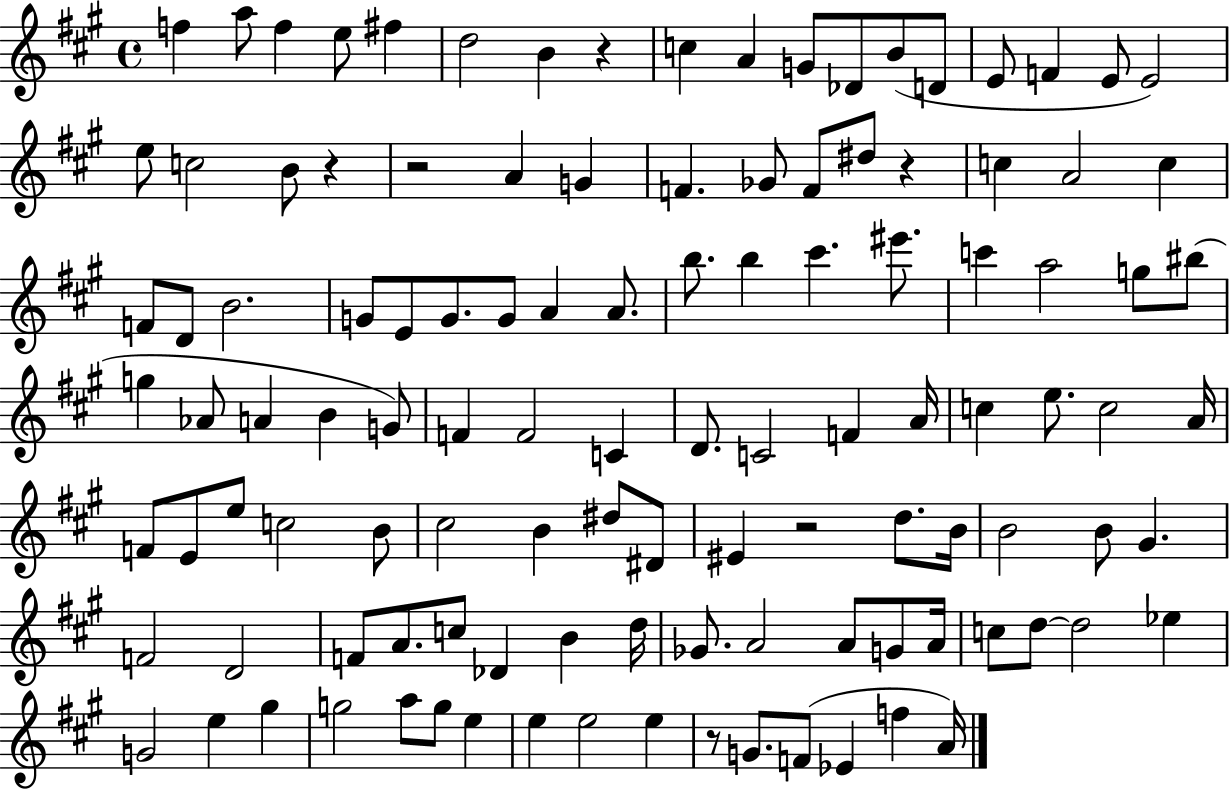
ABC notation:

X:1
T:
M:C
L:1/8
K:A
=f2 a =f2 e ^f2 | d4 B2 z2 | =c2 A2 =G _D (B =D | E =F2 E E4) |
e =c4 B z2 | z4 A2 =G2 | =F3 _G =F ^d z2 | =c2 A4 =c2 |
=F D B6 | =G E =G3/2 =G A2 A3/2 | b3/2 b2 c'3 ^e'3/2 | =c'2 a4 =g (^b |
=g2 _A =A2 B2 =G) | =F2 =F4 =C2 | D3/2 =C4 =F2 A/2 | =c2 e3/2 =c4 A/2 |
=F E e =c4 B | c4 B2 ^d ^D | ^E2 z4 d3/2 B/2 | B4 B G3 |
=F4 D4 | =F A3/2 =c _D2 B2 =d/2 | _G3/2 A4 A =G A/2 | =c d- d4 _e2 |
=G4 e2 ^g2 | =g4 a =g e2 | e2 e4 e2 | z =G3/2 (=F _E2 =f2 A/2) |]